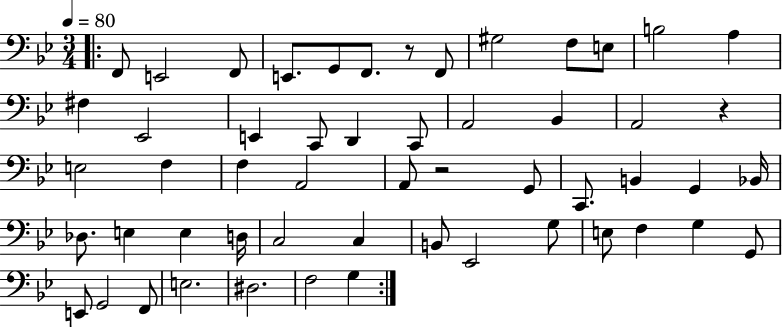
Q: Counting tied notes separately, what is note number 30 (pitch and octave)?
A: G2